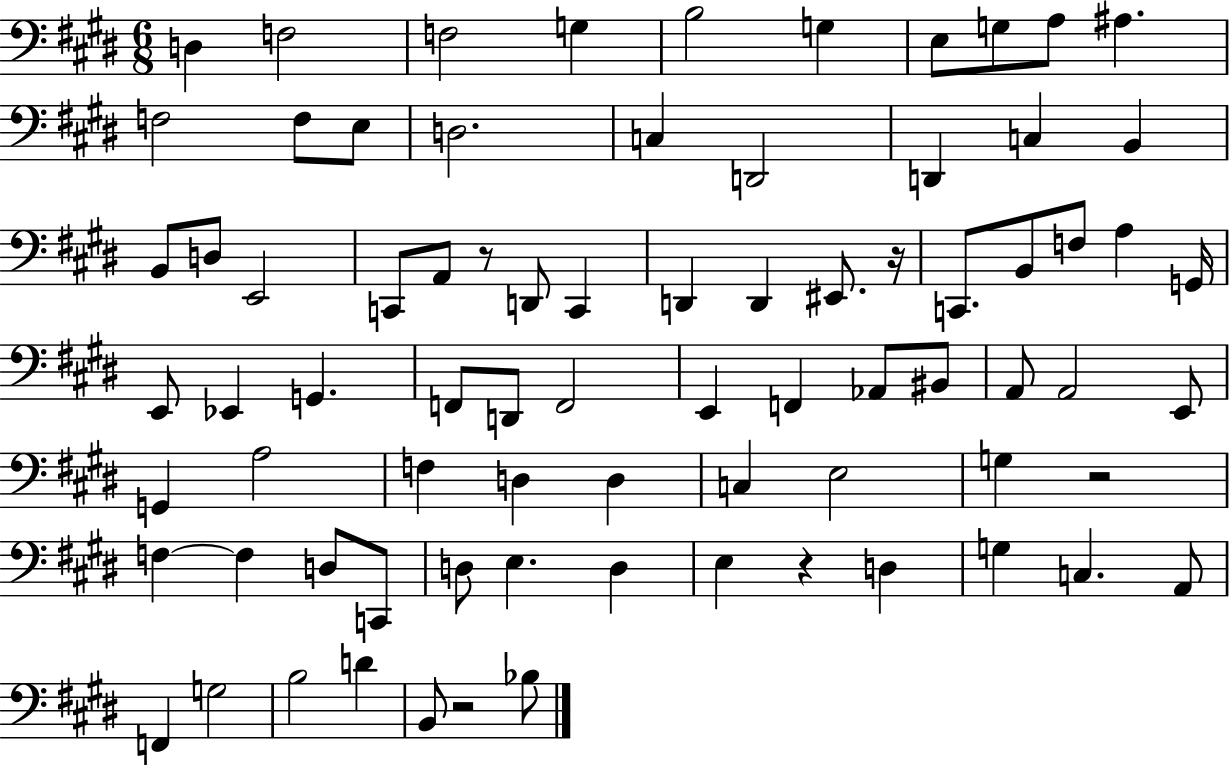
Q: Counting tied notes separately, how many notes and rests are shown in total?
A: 78